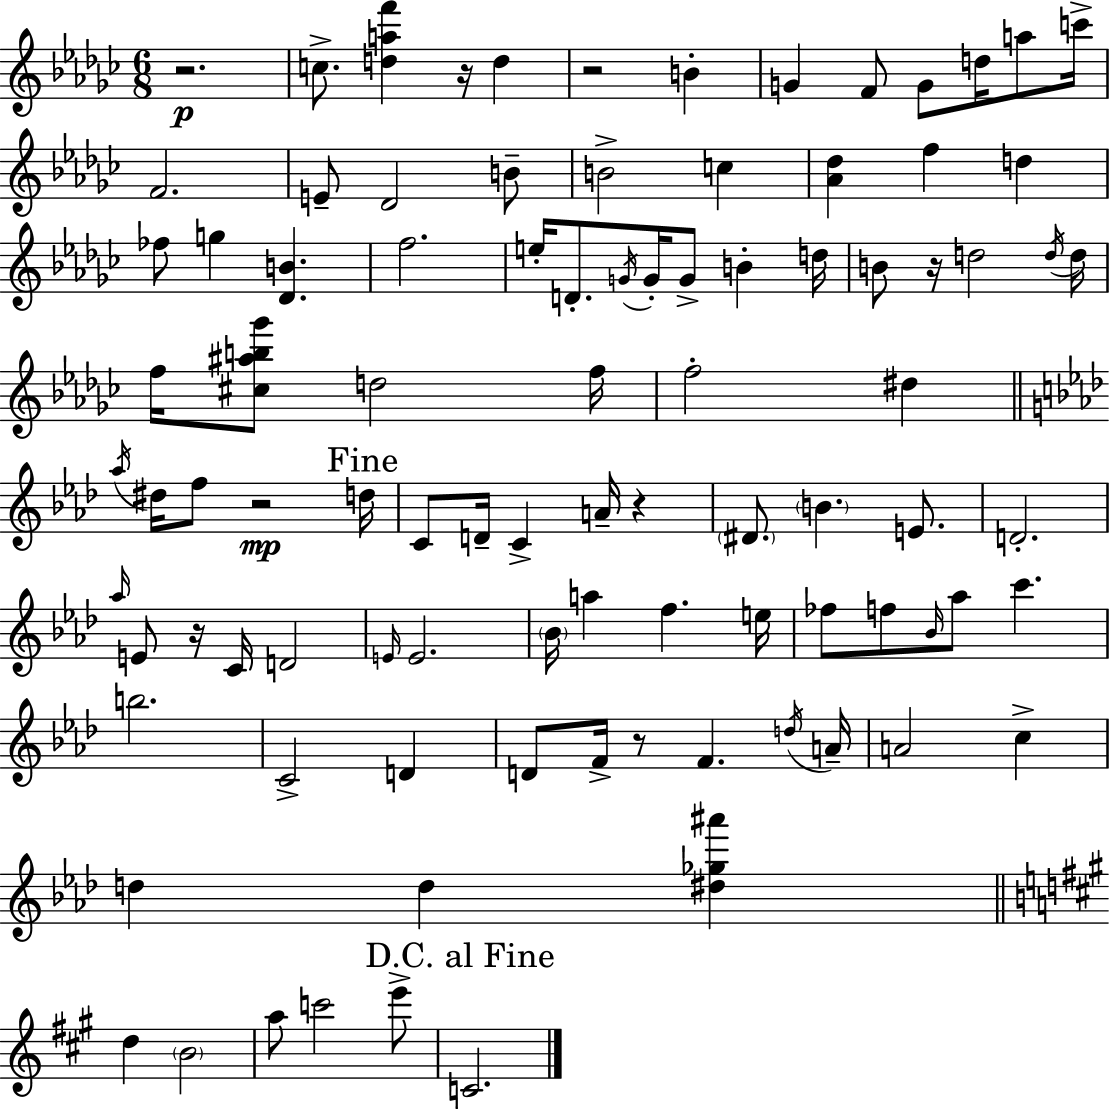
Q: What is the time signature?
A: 6/8